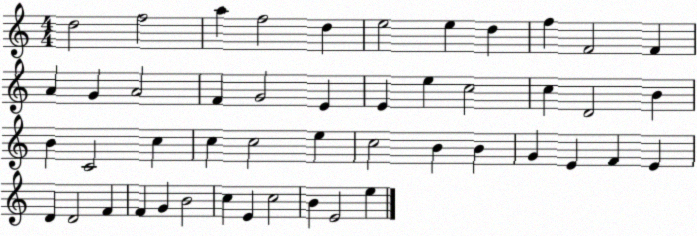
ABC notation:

X:1
T:
M:4/4
L:1/8
K:C
d4 f4 | a2 f4 d2 | e4 e2 d2 | f2 F4 F2 |
A2 G2 A4 | F2 G4 E2 | E2 e2 c4 | c2 D4 B2 |
B2 C4 c2 | c2 c4 e2 | c4 B2 B2 | G2 E2 F2 E2 |
D2 D4 F2 | F2 G2 B4 | c2 E2 c4 | B2 E4 e2 |]